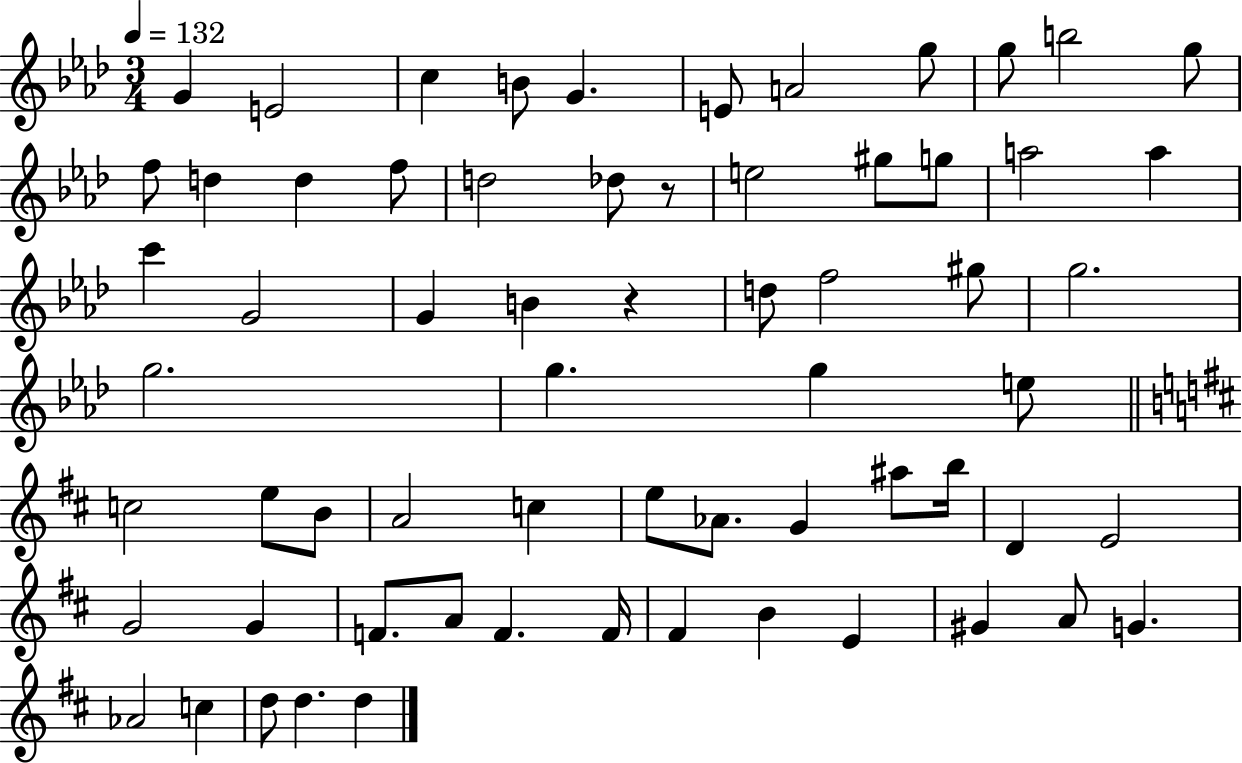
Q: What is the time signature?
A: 3/4